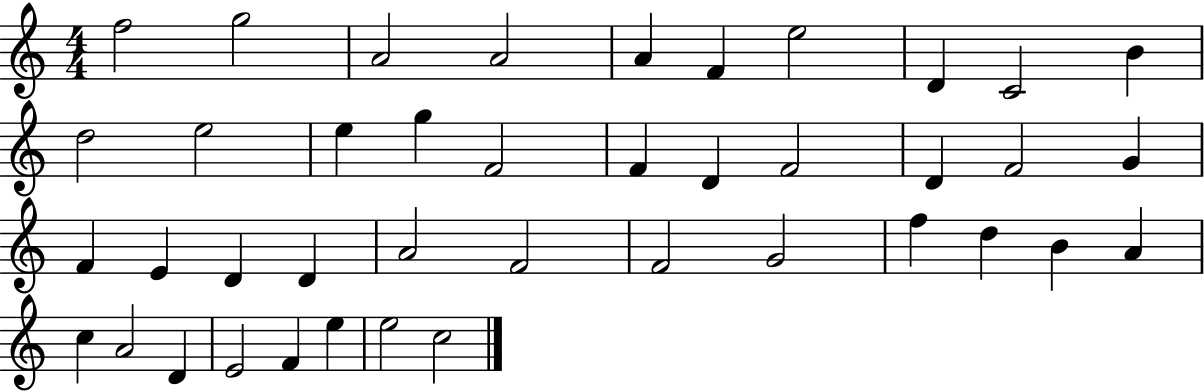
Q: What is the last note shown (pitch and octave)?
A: C5